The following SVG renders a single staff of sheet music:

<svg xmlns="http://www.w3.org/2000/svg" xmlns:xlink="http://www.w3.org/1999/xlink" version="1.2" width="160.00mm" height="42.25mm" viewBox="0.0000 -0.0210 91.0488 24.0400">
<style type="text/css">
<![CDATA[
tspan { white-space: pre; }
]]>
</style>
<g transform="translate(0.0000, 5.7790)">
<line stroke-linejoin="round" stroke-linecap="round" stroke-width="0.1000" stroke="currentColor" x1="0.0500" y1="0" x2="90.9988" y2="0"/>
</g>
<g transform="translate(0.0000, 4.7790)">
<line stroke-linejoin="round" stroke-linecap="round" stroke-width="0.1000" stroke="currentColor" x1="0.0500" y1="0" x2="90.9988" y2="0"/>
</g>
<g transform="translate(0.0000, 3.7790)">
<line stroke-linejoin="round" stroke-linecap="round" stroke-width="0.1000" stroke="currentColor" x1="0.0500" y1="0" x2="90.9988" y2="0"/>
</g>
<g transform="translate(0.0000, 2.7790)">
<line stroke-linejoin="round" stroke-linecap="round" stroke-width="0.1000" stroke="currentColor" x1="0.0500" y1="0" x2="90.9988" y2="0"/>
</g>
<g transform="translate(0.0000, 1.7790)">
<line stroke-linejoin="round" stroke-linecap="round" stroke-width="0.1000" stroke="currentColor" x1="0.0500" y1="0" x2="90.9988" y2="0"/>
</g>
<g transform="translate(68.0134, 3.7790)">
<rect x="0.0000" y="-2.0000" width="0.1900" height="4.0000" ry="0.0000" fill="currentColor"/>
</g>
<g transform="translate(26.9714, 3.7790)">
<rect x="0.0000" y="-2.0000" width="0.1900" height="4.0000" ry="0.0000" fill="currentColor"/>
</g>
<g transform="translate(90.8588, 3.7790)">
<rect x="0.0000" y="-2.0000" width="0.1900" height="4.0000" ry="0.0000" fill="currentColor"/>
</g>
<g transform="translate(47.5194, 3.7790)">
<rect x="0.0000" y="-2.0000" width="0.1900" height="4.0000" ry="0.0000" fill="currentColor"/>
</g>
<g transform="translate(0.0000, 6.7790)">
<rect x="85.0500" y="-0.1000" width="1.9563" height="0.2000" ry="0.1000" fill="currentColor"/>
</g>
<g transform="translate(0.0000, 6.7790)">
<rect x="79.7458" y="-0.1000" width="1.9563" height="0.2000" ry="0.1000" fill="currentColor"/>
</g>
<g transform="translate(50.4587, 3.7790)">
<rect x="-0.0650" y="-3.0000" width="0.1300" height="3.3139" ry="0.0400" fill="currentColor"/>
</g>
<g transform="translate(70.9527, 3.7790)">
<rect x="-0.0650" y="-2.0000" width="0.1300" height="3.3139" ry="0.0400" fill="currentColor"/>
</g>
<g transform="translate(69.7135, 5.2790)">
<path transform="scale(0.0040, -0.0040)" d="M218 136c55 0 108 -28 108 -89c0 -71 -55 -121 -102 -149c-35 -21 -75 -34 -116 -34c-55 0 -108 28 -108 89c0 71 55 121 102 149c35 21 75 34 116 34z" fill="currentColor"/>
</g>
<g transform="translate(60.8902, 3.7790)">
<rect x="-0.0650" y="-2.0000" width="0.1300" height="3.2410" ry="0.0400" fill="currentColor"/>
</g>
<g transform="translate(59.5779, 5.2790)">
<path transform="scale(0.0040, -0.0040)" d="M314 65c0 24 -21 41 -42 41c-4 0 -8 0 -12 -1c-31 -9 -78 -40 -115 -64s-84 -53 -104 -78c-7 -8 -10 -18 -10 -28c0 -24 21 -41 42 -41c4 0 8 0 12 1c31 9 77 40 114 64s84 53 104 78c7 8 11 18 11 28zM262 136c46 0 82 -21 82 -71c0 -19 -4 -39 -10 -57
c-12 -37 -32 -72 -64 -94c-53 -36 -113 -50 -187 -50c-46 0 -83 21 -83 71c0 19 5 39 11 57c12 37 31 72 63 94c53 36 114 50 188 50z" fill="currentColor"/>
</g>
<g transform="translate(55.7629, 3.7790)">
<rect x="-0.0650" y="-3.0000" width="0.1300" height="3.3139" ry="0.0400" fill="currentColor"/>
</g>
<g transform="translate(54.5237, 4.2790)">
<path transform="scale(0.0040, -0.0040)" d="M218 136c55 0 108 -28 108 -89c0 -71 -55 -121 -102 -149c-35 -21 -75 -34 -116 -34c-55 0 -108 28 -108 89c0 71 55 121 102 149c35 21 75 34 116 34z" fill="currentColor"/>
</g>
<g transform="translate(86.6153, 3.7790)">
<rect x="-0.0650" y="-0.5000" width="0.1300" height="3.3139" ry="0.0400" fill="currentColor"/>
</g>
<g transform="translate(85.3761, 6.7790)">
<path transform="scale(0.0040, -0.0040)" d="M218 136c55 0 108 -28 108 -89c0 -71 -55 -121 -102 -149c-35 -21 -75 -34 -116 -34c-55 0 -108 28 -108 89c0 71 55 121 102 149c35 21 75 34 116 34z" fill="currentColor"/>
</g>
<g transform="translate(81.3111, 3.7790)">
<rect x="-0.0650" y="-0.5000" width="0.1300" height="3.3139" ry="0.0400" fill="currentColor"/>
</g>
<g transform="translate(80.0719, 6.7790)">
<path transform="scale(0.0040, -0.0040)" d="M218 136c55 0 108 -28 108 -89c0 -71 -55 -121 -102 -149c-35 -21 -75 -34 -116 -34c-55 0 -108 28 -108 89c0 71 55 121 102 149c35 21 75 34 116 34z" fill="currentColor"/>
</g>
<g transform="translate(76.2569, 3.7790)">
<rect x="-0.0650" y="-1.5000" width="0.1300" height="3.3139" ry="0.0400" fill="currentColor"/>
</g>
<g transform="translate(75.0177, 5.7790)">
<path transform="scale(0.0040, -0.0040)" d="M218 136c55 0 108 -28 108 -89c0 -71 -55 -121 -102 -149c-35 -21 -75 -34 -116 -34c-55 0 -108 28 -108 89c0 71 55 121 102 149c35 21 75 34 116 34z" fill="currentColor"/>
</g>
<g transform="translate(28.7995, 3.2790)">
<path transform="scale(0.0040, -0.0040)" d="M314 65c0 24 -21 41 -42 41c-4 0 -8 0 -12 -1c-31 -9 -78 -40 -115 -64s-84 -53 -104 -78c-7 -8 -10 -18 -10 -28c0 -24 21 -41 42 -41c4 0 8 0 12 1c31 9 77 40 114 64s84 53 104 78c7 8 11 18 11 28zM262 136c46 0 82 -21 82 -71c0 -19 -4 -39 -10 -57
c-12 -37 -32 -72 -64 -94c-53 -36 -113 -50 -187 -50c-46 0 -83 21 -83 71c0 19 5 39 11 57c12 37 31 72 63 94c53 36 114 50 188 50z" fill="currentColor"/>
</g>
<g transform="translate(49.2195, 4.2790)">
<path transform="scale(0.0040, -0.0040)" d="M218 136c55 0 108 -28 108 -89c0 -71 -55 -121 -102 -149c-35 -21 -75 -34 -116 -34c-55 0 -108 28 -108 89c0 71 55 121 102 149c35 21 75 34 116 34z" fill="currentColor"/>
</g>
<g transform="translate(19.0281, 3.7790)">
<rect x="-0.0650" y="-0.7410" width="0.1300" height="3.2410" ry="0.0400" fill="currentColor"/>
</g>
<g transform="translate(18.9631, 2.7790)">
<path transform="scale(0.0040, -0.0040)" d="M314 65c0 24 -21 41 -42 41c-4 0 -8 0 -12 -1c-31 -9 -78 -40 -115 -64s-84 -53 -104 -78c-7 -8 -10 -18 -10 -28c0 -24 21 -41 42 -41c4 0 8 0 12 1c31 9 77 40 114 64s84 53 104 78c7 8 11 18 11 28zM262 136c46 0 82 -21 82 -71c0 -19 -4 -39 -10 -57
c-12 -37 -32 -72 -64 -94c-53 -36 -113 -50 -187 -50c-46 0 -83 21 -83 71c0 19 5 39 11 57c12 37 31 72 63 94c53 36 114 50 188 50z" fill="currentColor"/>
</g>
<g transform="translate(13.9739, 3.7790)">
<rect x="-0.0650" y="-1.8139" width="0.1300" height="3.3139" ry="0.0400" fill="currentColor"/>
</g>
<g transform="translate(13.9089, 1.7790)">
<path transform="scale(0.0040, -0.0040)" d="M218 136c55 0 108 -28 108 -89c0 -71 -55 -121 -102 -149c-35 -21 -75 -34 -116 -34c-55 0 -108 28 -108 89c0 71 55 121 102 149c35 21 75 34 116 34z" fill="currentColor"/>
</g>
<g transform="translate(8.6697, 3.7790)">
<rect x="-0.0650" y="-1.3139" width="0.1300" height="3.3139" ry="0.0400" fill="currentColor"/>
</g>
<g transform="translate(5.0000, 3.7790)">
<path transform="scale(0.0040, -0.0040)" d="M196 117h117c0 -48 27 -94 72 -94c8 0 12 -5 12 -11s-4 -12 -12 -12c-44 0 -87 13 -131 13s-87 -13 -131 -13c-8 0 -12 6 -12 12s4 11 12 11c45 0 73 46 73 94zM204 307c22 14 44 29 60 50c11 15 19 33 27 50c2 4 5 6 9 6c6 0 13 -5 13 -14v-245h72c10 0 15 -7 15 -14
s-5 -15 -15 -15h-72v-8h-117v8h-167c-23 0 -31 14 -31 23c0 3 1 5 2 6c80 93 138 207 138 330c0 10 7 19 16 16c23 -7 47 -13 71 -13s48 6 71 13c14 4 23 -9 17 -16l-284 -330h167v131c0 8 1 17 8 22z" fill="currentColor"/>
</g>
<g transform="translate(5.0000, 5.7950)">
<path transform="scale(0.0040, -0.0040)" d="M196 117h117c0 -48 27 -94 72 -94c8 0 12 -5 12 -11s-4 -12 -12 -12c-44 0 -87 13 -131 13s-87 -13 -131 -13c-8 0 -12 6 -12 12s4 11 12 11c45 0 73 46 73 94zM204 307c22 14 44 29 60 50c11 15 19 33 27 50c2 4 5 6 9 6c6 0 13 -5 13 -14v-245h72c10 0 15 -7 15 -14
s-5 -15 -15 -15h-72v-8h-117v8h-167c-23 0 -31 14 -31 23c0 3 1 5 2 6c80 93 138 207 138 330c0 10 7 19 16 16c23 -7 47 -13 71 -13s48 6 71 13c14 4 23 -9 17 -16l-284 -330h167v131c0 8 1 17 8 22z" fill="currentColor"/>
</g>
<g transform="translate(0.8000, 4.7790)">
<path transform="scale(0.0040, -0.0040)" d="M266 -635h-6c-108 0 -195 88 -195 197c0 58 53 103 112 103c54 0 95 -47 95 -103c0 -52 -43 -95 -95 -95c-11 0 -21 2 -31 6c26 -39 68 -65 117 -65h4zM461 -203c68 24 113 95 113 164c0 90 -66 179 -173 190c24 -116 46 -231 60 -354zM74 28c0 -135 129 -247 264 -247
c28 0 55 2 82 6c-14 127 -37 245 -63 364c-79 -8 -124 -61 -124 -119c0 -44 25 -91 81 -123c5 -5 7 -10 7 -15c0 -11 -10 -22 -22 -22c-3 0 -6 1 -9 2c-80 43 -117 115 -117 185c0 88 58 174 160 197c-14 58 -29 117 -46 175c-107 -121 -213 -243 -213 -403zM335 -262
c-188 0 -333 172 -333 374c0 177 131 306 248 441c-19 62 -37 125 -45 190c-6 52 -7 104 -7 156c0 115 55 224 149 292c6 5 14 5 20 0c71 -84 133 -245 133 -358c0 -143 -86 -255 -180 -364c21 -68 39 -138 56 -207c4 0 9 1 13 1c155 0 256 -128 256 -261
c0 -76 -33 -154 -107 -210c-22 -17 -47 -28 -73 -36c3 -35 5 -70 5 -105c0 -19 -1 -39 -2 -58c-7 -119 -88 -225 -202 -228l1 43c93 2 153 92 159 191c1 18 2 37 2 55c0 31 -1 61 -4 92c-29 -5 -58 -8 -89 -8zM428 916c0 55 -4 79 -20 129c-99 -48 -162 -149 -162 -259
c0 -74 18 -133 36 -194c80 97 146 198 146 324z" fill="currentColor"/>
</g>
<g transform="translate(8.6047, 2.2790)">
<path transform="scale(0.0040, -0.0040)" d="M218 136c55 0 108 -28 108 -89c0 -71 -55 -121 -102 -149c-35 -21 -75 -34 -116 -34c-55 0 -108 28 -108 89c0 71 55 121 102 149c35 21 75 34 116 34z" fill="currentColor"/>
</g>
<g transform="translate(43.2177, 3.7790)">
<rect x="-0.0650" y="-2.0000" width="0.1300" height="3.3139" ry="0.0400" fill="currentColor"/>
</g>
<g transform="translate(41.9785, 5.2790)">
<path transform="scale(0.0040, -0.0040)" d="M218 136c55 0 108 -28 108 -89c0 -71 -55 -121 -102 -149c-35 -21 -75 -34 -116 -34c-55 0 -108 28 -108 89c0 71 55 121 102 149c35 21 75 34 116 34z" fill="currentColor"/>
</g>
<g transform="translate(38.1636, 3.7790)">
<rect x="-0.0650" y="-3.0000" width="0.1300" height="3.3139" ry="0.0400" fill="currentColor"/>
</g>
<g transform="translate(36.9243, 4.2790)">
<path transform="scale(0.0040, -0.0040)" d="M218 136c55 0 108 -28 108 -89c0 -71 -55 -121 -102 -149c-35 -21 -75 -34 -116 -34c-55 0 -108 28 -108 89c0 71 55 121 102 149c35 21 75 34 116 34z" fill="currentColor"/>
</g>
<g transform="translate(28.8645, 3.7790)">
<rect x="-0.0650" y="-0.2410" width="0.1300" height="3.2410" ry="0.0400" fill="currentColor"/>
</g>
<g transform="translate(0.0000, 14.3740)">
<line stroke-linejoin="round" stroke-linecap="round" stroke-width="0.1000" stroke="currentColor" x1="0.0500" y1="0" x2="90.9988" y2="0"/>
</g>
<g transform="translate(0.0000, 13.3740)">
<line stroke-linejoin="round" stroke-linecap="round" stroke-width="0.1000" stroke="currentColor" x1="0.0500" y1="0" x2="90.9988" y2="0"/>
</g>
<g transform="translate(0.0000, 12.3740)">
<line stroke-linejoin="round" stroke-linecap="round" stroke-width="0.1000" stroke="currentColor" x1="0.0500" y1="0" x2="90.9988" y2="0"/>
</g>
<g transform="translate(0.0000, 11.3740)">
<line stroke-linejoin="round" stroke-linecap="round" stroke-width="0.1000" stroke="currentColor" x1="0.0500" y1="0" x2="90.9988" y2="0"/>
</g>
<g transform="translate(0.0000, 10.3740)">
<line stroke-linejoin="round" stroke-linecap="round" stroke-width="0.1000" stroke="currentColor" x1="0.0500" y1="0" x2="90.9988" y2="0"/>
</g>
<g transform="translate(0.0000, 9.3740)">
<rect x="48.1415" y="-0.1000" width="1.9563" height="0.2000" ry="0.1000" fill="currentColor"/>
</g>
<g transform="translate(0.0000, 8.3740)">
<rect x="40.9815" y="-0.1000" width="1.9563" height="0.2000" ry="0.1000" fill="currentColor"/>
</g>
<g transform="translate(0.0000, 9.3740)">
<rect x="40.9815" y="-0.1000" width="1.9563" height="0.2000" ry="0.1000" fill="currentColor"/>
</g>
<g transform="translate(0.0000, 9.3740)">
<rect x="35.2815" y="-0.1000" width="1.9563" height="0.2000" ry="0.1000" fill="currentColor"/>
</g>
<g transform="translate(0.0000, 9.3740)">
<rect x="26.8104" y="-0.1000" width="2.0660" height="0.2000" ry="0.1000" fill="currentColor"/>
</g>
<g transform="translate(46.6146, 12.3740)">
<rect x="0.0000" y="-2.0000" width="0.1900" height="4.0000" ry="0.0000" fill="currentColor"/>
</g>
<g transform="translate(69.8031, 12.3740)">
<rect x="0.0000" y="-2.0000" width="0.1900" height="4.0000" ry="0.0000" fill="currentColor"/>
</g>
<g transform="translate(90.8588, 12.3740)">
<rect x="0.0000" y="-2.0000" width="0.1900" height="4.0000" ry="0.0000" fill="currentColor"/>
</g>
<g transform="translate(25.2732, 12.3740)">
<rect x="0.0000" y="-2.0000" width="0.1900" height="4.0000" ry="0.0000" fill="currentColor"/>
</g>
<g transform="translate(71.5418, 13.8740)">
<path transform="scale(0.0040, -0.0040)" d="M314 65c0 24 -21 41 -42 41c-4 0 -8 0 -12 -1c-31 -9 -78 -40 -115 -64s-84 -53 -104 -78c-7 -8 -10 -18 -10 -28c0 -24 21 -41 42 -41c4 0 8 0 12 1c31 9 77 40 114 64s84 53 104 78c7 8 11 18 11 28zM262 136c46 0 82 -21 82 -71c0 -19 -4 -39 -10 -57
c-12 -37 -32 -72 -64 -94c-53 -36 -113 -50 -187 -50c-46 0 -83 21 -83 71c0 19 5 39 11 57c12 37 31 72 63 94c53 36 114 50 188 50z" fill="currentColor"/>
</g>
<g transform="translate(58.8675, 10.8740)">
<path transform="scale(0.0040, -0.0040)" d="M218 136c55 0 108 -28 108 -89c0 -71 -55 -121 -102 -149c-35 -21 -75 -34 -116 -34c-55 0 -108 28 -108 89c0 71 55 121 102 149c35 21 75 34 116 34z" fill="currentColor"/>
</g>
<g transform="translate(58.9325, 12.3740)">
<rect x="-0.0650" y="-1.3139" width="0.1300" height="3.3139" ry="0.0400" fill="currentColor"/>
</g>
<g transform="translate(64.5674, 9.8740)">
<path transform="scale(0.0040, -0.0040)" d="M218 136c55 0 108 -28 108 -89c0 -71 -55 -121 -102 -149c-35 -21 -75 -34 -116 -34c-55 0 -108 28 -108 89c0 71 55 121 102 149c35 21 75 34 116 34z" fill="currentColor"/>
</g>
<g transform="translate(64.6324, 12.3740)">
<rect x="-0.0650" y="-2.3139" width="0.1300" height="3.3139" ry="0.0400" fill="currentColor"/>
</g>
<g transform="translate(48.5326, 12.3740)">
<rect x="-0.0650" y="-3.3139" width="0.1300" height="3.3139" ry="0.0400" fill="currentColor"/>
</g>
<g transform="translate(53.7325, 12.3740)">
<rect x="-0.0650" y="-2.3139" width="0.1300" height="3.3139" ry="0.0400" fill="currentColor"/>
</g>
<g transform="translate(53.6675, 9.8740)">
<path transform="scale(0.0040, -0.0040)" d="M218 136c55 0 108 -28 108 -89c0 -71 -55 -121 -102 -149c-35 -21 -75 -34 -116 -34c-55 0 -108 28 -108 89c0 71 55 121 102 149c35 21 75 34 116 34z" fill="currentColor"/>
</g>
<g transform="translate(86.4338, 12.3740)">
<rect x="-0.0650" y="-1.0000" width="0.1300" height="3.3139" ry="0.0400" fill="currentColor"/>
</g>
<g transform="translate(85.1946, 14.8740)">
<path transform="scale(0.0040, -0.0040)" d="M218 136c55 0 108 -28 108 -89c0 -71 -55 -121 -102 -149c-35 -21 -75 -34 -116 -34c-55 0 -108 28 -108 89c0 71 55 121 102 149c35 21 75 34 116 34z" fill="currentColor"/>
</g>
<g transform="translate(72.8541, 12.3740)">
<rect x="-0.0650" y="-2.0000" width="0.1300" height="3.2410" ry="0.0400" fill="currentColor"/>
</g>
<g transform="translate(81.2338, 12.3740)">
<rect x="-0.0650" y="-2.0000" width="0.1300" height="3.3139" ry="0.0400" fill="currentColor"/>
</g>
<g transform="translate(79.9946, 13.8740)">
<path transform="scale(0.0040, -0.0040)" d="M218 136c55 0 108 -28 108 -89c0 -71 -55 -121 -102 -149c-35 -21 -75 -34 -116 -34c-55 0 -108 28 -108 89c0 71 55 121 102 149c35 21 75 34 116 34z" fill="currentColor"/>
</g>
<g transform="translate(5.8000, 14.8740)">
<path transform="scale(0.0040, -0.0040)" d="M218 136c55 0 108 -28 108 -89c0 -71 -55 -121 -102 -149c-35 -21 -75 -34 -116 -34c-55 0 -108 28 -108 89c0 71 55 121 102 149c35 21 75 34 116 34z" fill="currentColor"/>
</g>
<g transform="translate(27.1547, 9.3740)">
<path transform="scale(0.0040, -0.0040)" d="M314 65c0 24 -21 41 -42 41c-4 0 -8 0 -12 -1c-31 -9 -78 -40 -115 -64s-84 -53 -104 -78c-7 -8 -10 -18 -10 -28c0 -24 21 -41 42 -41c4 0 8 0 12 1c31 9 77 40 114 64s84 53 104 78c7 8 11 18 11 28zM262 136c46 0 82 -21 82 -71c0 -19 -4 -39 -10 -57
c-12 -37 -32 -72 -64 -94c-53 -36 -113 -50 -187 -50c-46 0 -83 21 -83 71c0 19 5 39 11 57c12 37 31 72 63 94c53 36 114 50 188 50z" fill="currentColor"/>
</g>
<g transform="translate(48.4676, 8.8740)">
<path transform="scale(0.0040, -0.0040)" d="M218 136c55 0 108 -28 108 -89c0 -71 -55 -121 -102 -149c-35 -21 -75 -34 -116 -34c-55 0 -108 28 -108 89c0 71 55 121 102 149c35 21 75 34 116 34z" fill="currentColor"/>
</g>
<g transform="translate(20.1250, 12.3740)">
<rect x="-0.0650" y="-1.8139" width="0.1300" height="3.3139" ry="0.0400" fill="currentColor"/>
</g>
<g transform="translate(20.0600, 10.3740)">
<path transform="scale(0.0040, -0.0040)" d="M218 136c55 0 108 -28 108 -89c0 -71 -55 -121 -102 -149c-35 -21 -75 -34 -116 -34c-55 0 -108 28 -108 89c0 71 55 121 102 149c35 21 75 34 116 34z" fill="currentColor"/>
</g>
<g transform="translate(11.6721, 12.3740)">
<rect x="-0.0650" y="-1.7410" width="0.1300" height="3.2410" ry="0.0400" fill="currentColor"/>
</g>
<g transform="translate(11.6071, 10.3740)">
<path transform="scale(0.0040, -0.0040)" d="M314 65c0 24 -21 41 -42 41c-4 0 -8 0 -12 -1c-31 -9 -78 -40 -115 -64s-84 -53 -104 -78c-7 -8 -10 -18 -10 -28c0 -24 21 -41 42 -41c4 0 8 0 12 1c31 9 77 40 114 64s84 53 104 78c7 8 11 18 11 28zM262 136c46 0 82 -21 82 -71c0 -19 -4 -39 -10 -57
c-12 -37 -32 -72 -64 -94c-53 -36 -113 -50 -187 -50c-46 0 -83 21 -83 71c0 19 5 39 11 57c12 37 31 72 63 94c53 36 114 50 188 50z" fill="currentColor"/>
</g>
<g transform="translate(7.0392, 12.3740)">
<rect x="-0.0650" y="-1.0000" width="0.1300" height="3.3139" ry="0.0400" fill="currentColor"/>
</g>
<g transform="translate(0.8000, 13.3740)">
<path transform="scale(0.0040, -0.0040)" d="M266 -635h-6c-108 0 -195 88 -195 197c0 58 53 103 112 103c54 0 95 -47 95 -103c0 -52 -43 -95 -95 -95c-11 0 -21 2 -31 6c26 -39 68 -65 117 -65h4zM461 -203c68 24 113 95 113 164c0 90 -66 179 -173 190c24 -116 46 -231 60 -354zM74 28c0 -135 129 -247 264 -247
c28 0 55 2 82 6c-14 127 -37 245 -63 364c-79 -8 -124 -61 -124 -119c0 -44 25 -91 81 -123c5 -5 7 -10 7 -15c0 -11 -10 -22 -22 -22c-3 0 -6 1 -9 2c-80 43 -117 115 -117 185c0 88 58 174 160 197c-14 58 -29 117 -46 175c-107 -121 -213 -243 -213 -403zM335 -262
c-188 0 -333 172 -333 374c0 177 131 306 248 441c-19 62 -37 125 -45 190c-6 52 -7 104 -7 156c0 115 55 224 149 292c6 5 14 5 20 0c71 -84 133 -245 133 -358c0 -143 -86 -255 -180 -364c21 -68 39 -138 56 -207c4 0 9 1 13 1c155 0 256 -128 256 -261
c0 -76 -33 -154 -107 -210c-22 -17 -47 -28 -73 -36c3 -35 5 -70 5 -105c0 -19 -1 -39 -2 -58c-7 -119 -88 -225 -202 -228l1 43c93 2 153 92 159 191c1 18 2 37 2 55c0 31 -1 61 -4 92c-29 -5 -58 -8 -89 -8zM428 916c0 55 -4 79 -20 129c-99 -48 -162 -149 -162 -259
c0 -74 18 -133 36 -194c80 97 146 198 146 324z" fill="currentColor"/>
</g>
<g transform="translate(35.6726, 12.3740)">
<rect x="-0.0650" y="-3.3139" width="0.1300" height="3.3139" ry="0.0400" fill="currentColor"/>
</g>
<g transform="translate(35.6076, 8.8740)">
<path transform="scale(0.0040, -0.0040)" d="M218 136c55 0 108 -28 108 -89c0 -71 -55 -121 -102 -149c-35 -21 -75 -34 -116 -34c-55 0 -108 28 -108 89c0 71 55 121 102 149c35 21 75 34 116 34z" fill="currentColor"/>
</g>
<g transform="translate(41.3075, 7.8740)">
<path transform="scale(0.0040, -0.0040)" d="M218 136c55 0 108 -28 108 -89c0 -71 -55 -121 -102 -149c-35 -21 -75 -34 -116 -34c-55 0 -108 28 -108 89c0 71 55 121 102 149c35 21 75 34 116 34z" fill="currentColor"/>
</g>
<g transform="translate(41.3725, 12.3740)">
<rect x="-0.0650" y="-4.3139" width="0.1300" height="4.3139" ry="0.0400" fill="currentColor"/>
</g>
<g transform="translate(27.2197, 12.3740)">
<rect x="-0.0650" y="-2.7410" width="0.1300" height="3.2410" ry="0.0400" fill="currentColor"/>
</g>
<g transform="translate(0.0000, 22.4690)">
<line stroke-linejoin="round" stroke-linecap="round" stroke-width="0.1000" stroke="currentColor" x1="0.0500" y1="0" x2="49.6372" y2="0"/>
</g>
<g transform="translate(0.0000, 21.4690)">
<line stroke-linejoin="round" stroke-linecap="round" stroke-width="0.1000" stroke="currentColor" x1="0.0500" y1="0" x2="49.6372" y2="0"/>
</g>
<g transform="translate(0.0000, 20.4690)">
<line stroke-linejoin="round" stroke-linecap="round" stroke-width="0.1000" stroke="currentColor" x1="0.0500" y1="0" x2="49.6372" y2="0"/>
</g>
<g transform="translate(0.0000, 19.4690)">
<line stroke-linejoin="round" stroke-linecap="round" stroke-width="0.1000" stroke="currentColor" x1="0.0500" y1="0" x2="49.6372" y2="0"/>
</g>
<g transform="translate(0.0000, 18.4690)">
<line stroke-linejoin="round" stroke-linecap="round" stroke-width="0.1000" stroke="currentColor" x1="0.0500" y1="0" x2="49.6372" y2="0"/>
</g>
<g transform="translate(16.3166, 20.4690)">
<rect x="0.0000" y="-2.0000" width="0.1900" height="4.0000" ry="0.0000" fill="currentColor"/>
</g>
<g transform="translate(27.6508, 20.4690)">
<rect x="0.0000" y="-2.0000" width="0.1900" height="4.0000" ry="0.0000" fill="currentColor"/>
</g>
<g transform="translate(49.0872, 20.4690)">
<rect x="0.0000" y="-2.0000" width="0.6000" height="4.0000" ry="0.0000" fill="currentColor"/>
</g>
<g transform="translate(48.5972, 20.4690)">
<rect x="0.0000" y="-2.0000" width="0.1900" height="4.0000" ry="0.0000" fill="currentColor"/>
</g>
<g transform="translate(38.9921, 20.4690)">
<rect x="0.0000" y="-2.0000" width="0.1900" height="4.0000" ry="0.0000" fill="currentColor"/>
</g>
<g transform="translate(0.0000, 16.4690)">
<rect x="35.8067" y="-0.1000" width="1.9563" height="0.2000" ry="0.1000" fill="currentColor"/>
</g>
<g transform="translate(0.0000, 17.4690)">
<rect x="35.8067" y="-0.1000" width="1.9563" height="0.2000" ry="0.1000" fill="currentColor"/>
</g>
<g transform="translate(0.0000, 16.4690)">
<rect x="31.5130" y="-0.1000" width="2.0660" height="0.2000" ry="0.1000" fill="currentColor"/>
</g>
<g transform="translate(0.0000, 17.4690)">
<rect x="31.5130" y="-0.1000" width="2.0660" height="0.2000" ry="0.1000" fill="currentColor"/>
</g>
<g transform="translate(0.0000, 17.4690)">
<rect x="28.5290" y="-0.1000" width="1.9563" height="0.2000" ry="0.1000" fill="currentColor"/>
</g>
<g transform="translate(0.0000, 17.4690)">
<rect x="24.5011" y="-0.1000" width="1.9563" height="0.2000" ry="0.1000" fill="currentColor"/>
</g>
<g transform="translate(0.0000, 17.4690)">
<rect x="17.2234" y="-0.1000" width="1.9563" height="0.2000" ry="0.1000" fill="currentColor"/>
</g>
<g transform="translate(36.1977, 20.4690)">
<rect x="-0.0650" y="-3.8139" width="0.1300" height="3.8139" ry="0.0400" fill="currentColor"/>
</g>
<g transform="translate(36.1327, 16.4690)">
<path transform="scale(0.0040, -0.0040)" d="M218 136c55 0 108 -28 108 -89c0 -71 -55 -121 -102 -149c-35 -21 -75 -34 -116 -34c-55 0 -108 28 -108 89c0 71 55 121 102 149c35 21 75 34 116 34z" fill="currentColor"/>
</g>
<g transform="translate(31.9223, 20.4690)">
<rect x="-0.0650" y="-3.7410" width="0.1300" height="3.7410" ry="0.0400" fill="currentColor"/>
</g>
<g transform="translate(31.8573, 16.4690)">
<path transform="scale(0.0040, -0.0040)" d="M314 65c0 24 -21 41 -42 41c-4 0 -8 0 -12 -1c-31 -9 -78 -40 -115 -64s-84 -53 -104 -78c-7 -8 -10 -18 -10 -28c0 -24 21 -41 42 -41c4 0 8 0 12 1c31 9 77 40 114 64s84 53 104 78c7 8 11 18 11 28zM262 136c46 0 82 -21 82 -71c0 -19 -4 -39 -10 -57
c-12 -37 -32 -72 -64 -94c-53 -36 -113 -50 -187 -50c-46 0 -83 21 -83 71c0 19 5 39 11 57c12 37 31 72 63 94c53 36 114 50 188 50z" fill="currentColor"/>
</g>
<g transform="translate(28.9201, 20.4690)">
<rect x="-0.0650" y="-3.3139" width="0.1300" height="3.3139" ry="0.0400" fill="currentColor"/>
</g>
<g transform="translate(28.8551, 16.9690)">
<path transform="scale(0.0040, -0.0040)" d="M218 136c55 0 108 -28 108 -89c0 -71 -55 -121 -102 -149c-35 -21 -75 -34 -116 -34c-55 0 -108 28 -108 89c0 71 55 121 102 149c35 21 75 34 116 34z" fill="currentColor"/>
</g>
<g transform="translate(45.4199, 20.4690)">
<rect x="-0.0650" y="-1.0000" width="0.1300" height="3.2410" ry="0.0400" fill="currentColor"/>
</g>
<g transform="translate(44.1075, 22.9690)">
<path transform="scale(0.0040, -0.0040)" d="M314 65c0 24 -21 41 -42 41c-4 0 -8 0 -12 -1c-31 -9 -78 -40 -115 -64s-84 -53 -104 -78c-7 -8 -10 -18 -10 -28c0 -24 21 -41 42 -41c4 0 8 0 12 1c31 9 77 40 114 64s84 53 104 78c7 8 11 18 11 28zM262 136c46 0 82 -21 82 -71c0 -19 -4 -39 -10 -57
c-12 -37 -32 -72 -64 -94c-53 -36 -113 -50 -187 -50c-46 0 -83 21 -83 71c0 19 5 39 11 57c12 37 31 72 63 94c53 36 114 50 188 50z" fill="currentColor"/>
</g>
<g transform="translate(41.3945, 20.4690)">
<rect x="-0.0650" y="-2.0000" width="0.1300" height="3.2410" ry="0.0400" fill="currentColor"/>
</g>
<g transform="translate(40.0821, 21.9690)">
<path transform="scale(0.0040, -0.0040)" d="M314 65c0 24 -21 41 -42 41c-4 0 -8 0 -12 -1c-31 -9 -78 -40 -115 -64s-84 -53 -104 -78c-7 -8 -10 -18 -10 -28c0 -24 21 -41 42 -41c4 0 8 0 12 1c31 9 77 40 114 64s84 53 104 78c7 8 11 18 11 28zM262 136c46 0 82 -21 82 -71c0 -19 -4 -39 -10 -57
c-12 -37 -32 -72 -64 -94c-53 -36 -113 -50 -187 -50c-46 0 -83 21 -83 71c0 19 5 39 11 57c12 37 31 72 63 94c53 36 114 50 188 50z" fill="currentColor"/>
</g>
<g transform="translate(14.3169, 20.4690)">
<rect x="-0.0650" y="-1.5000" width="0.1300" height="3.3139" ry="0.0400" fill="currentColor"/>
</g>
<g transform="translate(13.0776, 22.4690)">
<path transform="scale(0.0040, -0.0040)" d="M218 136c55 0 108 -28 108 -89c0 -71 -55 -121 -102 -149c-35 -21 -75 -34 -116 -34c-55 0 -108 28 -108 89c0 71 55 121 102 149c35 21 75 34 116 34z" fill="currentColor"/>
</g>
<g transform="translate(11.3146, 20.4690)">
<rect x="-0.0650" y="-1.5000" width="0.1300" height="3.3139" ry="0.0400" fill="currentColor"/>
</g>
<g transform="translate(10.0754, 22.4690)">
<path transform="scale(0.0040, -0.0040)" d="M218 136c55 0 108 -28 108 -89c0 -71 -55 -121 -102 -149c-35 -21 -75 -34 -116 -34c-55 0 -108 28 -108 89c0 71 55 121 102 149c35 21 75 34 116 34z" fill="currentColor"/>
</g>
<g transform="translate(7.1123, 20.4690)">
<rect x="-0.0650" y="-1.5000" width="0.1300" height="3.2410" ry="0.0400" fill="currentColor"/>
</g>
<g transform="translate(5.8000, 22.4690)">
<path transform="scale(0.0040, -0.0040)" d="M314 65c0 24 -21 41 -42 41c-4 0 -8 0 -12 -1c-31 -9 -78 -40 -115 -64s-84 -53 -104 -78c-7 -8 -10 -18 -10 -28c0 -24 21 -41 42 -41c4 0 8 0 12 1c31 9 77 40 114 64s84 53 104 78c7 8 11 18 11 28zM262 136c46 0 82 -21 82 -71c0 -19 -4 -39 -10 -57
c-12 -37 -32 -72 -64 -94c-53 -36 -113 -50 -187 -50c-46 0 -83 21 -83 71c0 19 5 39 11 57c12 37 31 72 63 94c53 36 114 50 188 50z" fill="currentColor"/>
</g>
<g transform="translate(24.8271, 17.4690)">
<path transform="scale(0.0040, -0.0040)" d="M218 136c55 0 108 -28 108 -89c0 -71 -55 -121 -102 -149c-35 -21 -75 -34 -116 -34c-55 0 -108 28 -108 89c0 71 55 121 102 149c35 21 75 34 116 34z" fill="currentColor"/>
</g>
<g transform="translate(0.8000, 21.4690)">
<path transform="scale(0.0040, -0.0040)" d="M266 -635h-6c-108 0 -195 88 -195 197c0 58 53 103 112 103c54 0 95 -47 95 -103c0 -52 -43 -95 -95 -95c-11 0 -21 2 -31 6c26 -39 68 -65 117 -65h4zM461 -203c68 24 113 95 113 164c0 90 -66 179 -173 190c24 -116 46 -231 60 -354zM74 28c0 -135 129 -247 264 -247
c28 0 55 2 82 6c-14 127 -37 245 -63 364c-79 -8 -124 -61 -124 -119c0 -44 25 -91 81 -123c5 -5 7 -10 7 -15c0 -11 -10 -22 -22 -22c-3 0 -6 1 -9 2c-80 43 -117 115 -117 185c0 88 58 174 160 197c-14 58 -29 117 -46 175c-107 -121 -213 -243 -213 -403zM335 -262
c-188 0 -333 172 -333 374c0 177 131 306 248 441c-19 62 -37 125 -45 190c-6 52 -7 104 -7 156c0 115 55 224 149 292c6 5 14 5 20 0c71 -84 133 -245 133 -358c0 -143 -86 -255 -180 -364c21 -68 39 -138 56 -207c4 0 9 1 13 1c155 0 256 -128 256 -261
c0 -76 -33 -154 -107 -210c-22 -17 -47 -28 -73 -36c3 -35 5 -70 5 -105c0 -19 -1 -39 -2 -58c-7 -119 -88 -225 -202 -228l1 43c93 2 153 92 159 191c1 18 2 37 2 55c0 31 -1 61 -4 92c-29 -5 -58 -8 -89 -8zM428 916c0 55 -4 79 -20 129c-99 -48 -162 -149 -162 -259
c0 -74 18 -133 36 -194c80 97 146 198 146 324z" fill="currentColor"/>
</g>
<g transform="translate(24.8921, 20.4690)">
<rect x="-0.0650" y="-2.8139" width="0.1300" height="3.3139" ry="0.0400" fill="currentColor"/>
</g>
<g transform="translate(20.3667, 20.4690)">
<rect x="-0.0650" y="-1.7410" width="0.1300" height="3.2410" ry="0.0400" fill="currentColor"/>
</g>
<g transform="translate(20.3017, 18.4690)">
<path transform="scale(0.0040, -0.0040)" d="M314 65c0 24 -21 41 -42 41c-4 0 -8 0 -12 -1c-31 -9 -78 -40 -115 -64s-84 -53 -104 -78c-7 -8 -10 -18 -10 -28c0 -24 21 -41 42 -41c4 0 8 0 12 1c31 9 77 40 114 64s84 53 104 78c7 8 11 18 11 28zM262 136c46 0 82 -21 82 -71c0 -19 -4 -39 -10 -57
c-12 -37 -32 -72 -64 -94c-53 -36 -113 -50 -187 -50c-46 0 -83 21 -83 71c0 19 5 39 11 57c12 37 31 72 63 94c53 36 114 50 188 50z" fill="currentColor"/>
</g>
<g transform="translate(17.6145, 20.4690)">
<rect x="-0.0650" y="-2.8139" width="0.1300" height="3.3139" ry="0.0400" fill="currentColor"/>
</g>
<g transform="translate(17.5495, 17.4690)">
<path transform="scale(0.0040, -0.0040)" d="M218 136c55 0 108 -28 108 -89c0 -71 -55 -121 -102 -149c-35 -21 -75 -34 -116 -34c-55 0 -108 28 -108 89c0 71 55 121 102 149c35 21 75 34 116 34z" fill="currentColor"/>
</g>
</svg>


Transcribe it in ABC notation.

X:1
T:
M:4/4
L:1/8
K:C
e2 f2 d4 | c4 A2 F2 | A2 A2 F4 | F2 E2 C2 C2 |
D2 f4 f2 | a4 b2 d'2 | b2 g2 e2 g2 | F4 F2 D2 |
E4 E2 E2 | a2 f4 a2 | b2 c'4 c'2 | F4 D4 |]